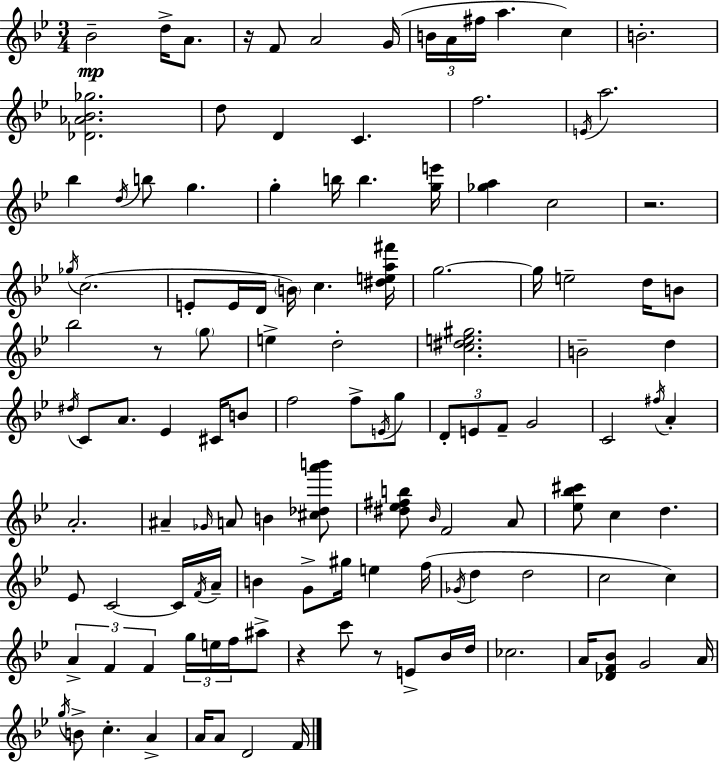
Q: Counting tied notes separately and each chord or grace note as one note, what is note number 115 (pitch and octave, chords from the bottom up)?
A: A4